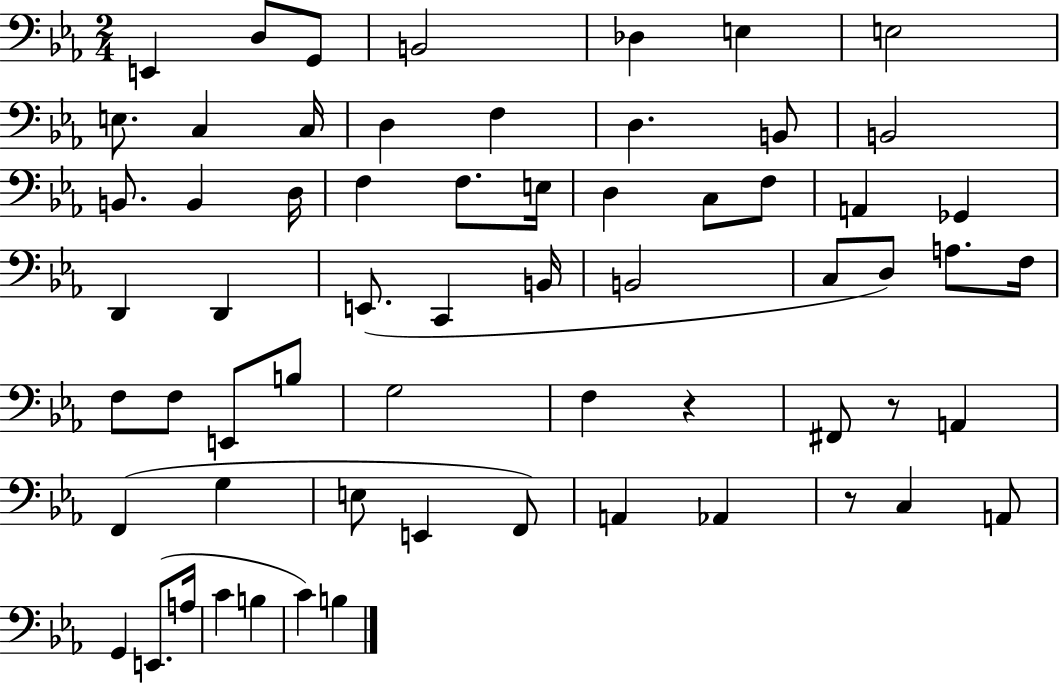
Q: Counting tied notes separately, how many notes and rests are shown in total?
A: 63